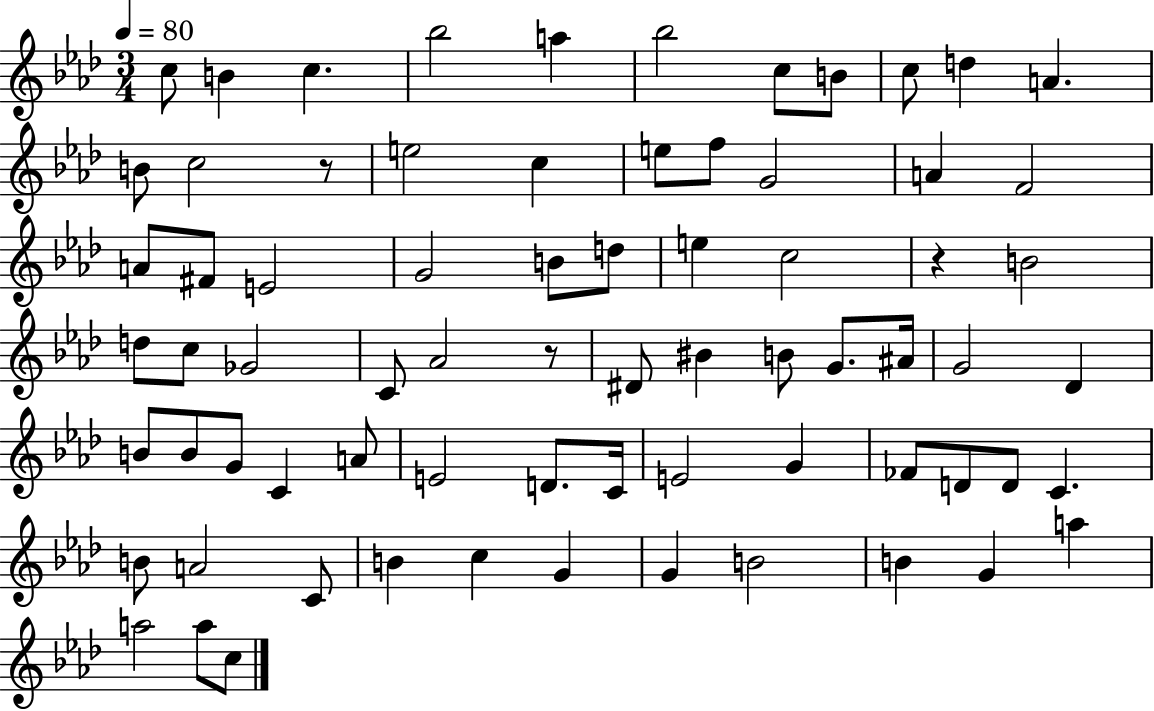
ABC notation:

X:1
T:
M:3/4
L:1/8
Q:1/4=80
K:Ab
c =B2 c3 | b4 =a2 | b4 c =B | c =d2 =A3 |
=B c4 z | =e4 c2 | =e f G4 | =A2 F4 |
=A ^F =E4 | G4 =B =d | =e2 c4 | z2 =B4 |
=d c _G4 | C A4 z | ^D ^B2 =B G3/2 ^A/2 | G4 D2 |
=B =B G C2 =A | =E4 =D3/2 C/2 | =E4 G2 | _F =D =D C3 |
=B =A4 C | =B2 c2 G2 | G2 =B4 | =B2 G2 =a2 |
=a4 =a c |]